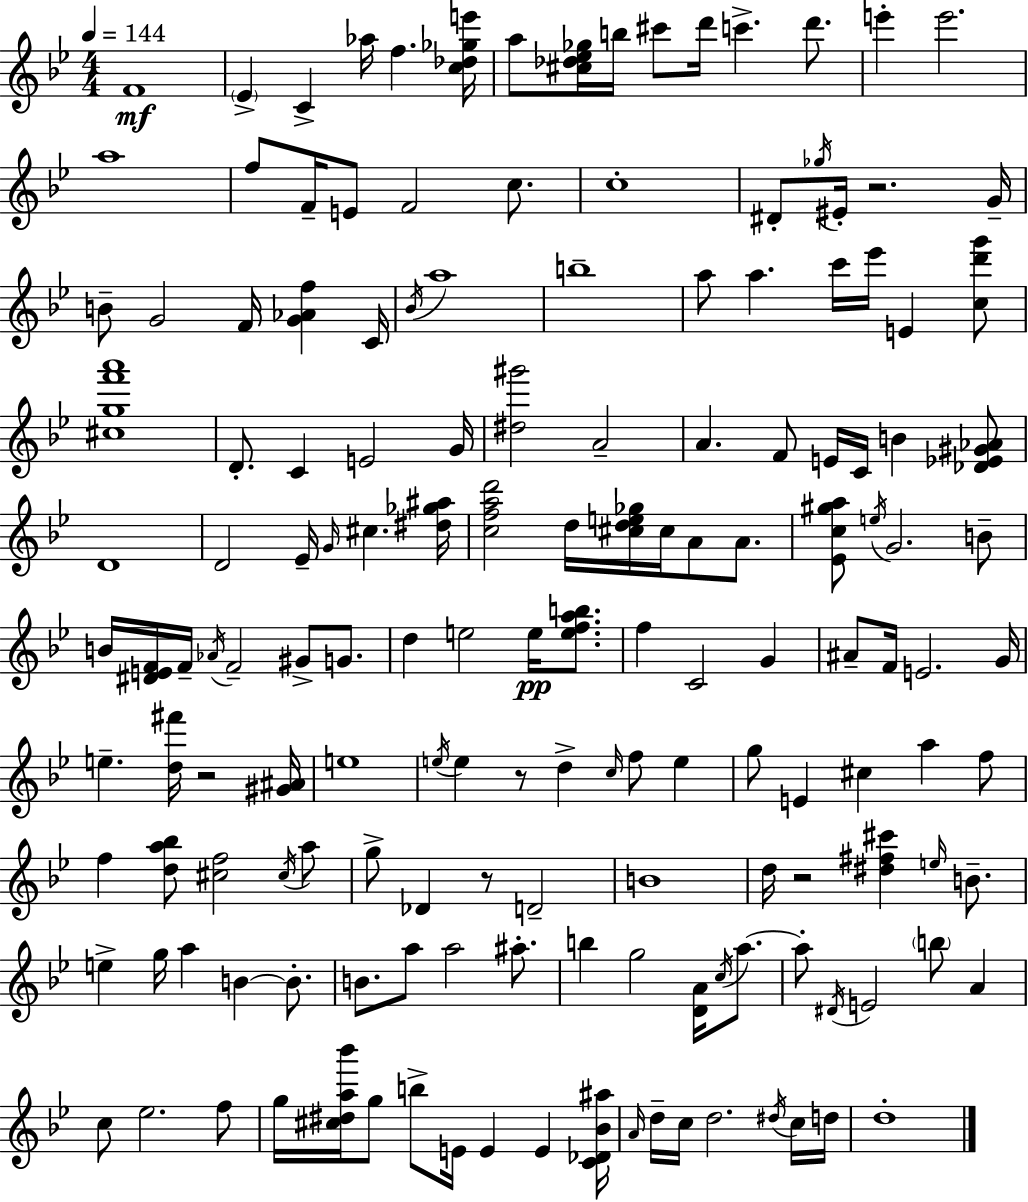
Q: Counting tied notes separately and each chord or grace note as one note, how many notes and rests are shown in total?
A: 158